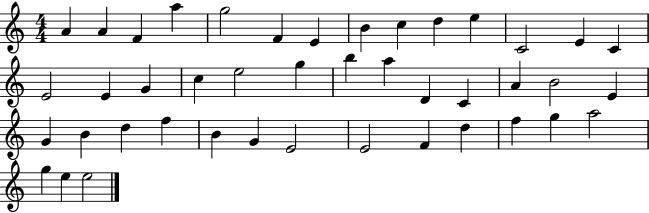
A4/q A4/q F4/q A5/q G5/h F4/q E4/q B4/q C5/q D5/q E5/q C4/h E4/q C4/q E4/h E4/q G4/q C5/q E5/h G5/q B5/q A5/q D4/q C4/q A4/q B4/h E4/q G4/q B4/q D5/q F5/q B4/q G4/q E4/h E4/h F4/q D5/q F5/q G5/q A5/h G5/q E5/q E5/h